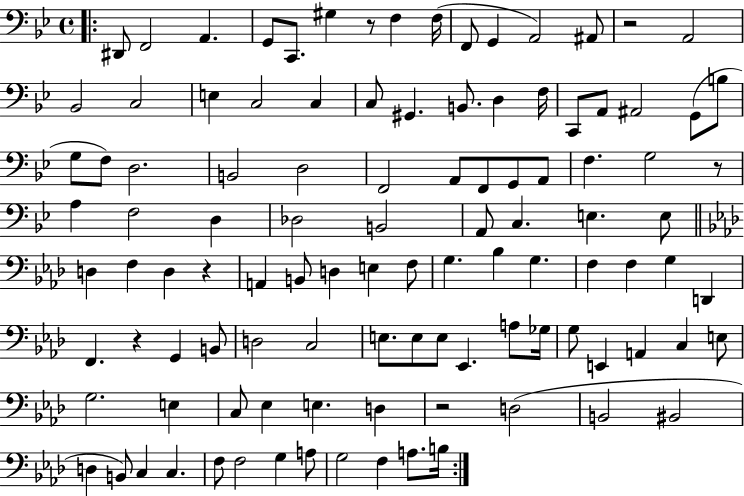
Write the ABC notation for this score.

X:1
T:
M:C
L:1/8
K:Bb clef=bass
|: ^D,, F,,4 A,,3 | G,, C,,3/2 ^G,2 z F,2 (F,/2 | F,, G,,2 A,,4) ^A,, | z4 A,,4 |
B,,4 C,4 | =E,2 C,4 C,2 | C, ^G,,3 =B,,3/2 D,2 F,/2 | C,, A,, ^A,,4 (G,, =B, |
G, F,) D,6 | =B,,4 D,4 | F,,4 A,, F,, G,, A,, | F,3 G,4 z |
A,2 F,4 D,2 | _D,4 =B,,4 | A,, C,3 =E,3 =E, ||
K:Ab clef=bass
=D,2 F,2 =D,2 z2 | =A,,2 =B,, =D,2 =E,2 F, | G,3 B,2 G,3 | F,2 F,2 G,2 =D,,2 |
F,,3 z2 G,,2 =B,, | =D,4 C,4 | =E,3/2 =E, =E, _E,,3 =A, _G,/2 | G, =E,,2 =A,,2 C,2 =E, |
G,6 =E,2 | C, E,2 =E,3 =D,2 | z4 (=D,4 | =B,,4 ^B,,4 |
=D,2 =B,,) C,2 C,3 | F, F,4 G,2 =A, | G,4 F,2 =A,3/2 =B,/2 :|